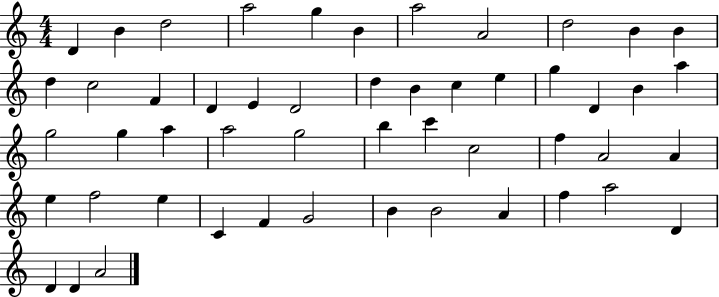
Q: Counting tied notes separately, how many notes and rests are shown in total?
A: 51